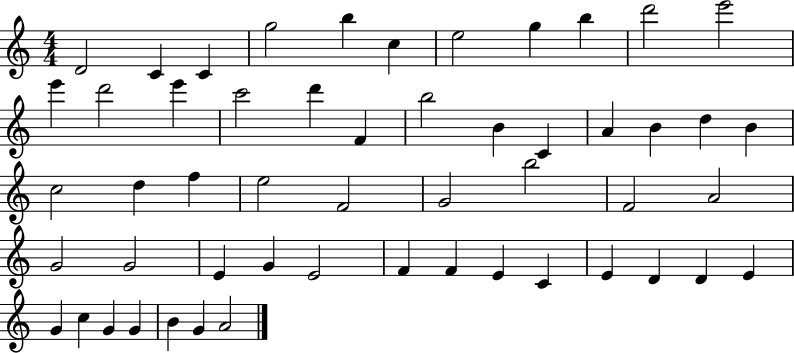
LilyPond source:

{
  \clef treble
  \numericTimeSignature
  \time 4/4
  \key c \major
  d'2 c'4 c'4 | g''2 b''4 c''4 | e''2 g''4 b''4 | d'''2 e'''2 | \break e'''4 d'''2 e'''4 | c'''2 d'''4 f'4 | b''2 b'4 c'4 | a'4 b'4 d''4 b'4 | \break c''2 d''4 f''4 | e''2 f'2 | g'2 b''2 | f'2 a'2 | \break g'2 g'2 | e'4 g'4 e'2 | f'4 f'4 e'4 c'4 | e'4 d'4 d'4 e'4 | \break g'4 c''4 g'4 g'4 | b'4 g'4 a'2 | \bar "|."
}